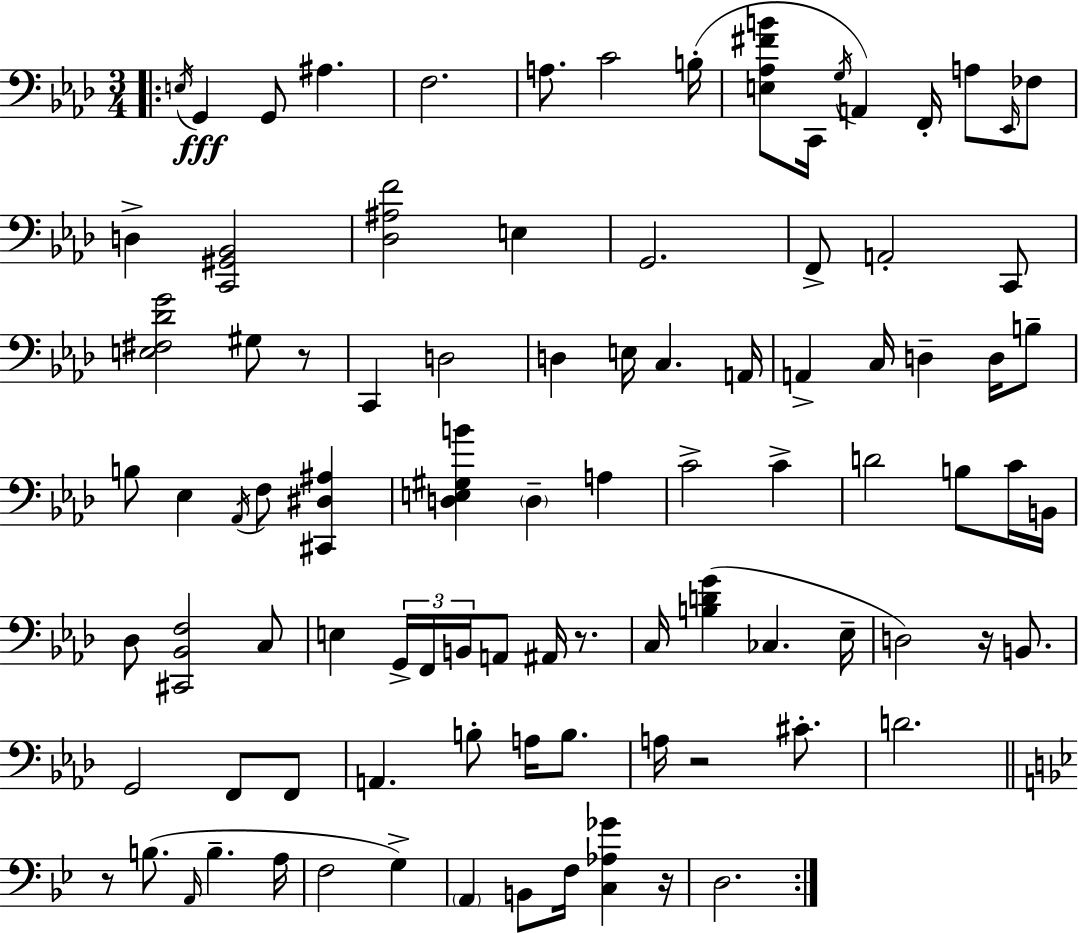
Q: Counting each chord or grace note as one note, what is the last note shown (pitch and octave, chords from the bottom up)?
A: D3